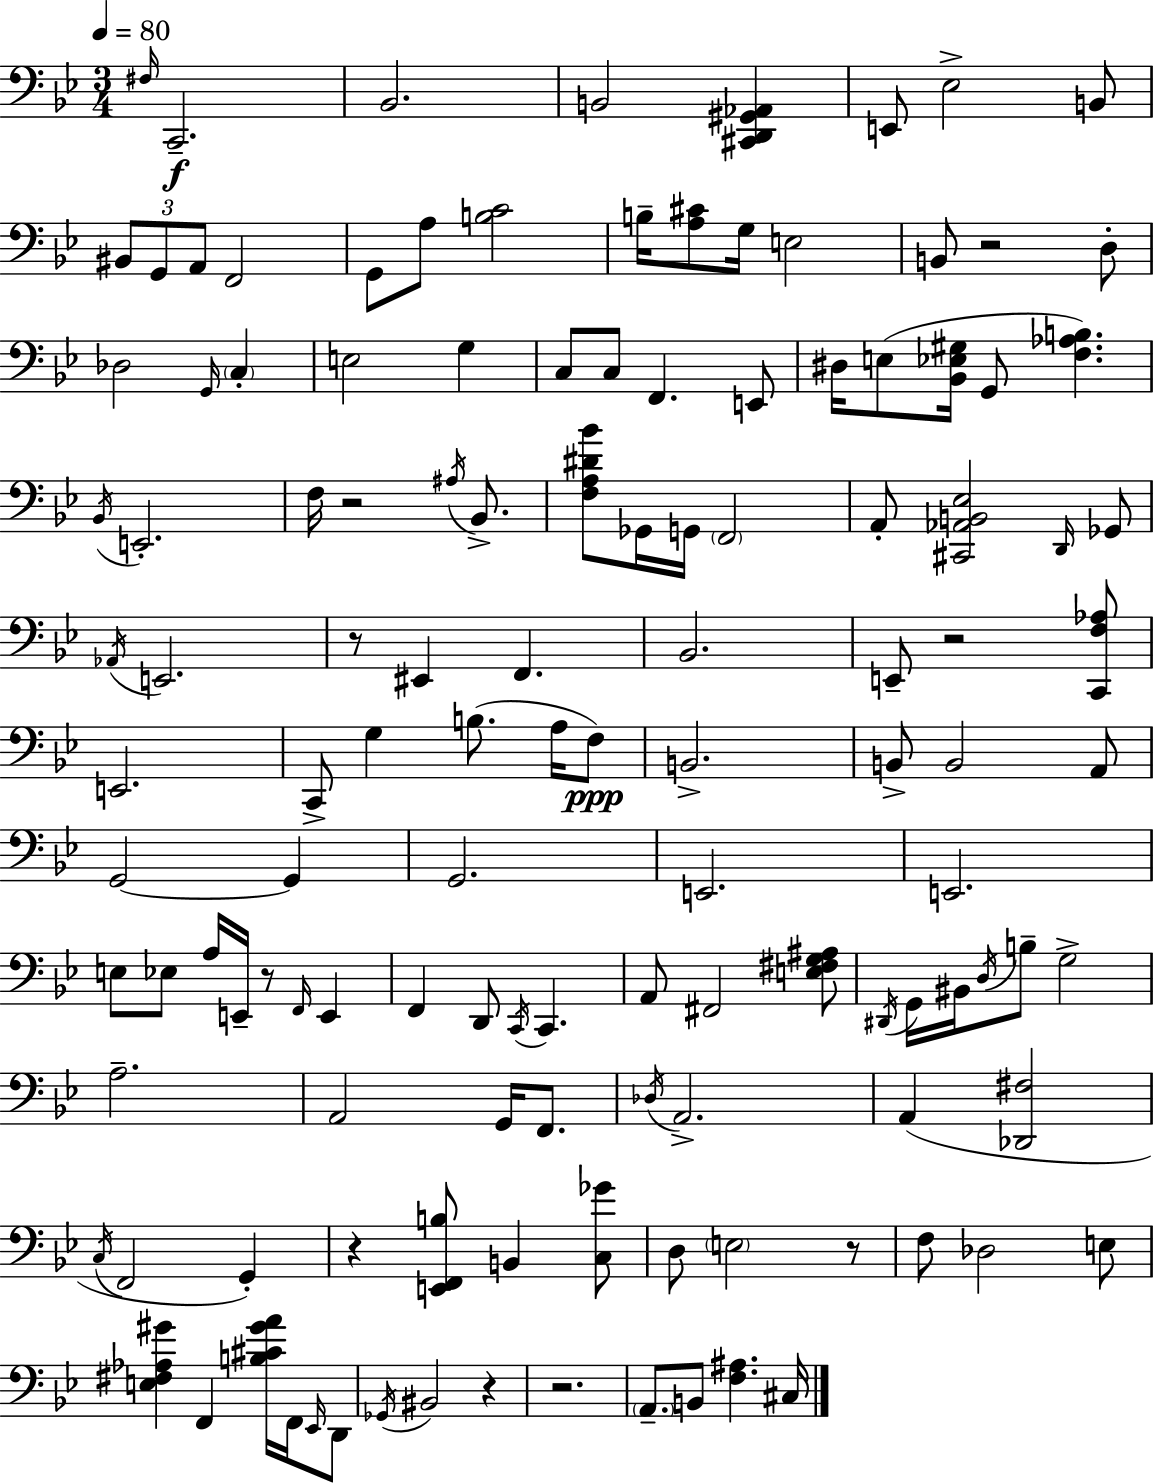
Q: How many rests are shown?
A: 9